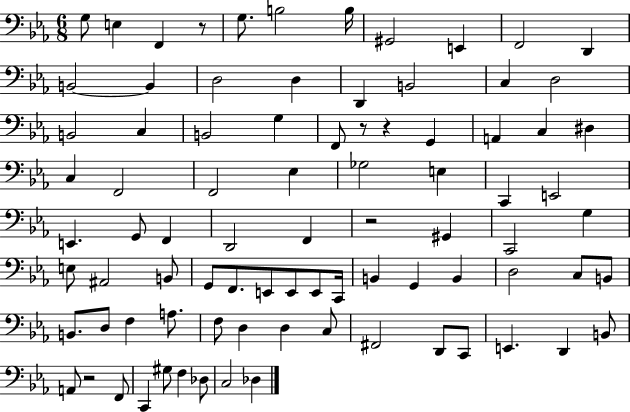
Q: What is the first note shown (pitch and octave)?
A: G3